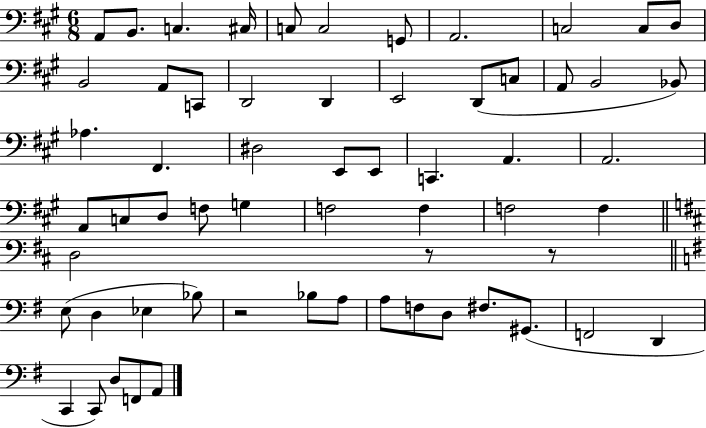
{
  \clef bass
  \numericTimeSignature
  \time 6/8
  \key a \major
  a,8 b,8. c4. cis16 | c8 c2 g,8 | a,2. | c2 c8 d8 | \break b,2 a,8 c,8 | d,2 d,4 | e,2 d,8( c8 | a,8 b,2 bes,8) | \break aes4. fis,4. | dis2 e,8 e,8 | c,4. a,4. | a,2. | \break a,8 c8 d8 f8 g4 | f2 f4 | f2 f4 | \bar "||" \break \key d \major d2 r8 r8 | \bar "||" \break \key g \major e8( d4 ees4 bes8) | r2 bes8 a8 | a8 f8 d8 fis8. gis,8.( | f,2 d,4 | \break c,4 c,8) d8 f,8 a,8 | \bar "|."
}